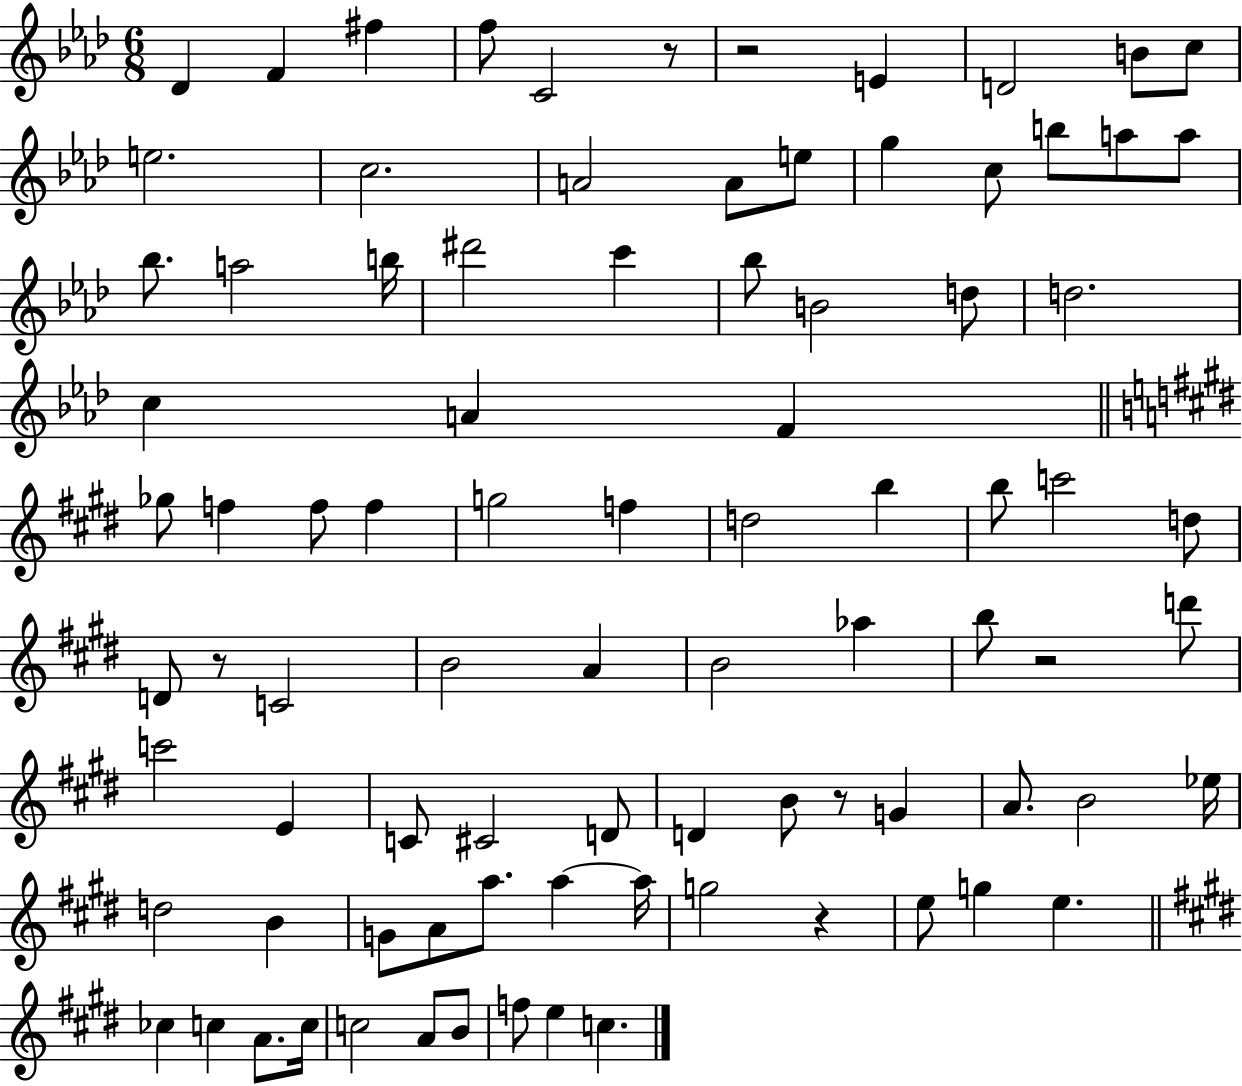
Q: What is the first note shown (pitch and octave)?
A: Db4